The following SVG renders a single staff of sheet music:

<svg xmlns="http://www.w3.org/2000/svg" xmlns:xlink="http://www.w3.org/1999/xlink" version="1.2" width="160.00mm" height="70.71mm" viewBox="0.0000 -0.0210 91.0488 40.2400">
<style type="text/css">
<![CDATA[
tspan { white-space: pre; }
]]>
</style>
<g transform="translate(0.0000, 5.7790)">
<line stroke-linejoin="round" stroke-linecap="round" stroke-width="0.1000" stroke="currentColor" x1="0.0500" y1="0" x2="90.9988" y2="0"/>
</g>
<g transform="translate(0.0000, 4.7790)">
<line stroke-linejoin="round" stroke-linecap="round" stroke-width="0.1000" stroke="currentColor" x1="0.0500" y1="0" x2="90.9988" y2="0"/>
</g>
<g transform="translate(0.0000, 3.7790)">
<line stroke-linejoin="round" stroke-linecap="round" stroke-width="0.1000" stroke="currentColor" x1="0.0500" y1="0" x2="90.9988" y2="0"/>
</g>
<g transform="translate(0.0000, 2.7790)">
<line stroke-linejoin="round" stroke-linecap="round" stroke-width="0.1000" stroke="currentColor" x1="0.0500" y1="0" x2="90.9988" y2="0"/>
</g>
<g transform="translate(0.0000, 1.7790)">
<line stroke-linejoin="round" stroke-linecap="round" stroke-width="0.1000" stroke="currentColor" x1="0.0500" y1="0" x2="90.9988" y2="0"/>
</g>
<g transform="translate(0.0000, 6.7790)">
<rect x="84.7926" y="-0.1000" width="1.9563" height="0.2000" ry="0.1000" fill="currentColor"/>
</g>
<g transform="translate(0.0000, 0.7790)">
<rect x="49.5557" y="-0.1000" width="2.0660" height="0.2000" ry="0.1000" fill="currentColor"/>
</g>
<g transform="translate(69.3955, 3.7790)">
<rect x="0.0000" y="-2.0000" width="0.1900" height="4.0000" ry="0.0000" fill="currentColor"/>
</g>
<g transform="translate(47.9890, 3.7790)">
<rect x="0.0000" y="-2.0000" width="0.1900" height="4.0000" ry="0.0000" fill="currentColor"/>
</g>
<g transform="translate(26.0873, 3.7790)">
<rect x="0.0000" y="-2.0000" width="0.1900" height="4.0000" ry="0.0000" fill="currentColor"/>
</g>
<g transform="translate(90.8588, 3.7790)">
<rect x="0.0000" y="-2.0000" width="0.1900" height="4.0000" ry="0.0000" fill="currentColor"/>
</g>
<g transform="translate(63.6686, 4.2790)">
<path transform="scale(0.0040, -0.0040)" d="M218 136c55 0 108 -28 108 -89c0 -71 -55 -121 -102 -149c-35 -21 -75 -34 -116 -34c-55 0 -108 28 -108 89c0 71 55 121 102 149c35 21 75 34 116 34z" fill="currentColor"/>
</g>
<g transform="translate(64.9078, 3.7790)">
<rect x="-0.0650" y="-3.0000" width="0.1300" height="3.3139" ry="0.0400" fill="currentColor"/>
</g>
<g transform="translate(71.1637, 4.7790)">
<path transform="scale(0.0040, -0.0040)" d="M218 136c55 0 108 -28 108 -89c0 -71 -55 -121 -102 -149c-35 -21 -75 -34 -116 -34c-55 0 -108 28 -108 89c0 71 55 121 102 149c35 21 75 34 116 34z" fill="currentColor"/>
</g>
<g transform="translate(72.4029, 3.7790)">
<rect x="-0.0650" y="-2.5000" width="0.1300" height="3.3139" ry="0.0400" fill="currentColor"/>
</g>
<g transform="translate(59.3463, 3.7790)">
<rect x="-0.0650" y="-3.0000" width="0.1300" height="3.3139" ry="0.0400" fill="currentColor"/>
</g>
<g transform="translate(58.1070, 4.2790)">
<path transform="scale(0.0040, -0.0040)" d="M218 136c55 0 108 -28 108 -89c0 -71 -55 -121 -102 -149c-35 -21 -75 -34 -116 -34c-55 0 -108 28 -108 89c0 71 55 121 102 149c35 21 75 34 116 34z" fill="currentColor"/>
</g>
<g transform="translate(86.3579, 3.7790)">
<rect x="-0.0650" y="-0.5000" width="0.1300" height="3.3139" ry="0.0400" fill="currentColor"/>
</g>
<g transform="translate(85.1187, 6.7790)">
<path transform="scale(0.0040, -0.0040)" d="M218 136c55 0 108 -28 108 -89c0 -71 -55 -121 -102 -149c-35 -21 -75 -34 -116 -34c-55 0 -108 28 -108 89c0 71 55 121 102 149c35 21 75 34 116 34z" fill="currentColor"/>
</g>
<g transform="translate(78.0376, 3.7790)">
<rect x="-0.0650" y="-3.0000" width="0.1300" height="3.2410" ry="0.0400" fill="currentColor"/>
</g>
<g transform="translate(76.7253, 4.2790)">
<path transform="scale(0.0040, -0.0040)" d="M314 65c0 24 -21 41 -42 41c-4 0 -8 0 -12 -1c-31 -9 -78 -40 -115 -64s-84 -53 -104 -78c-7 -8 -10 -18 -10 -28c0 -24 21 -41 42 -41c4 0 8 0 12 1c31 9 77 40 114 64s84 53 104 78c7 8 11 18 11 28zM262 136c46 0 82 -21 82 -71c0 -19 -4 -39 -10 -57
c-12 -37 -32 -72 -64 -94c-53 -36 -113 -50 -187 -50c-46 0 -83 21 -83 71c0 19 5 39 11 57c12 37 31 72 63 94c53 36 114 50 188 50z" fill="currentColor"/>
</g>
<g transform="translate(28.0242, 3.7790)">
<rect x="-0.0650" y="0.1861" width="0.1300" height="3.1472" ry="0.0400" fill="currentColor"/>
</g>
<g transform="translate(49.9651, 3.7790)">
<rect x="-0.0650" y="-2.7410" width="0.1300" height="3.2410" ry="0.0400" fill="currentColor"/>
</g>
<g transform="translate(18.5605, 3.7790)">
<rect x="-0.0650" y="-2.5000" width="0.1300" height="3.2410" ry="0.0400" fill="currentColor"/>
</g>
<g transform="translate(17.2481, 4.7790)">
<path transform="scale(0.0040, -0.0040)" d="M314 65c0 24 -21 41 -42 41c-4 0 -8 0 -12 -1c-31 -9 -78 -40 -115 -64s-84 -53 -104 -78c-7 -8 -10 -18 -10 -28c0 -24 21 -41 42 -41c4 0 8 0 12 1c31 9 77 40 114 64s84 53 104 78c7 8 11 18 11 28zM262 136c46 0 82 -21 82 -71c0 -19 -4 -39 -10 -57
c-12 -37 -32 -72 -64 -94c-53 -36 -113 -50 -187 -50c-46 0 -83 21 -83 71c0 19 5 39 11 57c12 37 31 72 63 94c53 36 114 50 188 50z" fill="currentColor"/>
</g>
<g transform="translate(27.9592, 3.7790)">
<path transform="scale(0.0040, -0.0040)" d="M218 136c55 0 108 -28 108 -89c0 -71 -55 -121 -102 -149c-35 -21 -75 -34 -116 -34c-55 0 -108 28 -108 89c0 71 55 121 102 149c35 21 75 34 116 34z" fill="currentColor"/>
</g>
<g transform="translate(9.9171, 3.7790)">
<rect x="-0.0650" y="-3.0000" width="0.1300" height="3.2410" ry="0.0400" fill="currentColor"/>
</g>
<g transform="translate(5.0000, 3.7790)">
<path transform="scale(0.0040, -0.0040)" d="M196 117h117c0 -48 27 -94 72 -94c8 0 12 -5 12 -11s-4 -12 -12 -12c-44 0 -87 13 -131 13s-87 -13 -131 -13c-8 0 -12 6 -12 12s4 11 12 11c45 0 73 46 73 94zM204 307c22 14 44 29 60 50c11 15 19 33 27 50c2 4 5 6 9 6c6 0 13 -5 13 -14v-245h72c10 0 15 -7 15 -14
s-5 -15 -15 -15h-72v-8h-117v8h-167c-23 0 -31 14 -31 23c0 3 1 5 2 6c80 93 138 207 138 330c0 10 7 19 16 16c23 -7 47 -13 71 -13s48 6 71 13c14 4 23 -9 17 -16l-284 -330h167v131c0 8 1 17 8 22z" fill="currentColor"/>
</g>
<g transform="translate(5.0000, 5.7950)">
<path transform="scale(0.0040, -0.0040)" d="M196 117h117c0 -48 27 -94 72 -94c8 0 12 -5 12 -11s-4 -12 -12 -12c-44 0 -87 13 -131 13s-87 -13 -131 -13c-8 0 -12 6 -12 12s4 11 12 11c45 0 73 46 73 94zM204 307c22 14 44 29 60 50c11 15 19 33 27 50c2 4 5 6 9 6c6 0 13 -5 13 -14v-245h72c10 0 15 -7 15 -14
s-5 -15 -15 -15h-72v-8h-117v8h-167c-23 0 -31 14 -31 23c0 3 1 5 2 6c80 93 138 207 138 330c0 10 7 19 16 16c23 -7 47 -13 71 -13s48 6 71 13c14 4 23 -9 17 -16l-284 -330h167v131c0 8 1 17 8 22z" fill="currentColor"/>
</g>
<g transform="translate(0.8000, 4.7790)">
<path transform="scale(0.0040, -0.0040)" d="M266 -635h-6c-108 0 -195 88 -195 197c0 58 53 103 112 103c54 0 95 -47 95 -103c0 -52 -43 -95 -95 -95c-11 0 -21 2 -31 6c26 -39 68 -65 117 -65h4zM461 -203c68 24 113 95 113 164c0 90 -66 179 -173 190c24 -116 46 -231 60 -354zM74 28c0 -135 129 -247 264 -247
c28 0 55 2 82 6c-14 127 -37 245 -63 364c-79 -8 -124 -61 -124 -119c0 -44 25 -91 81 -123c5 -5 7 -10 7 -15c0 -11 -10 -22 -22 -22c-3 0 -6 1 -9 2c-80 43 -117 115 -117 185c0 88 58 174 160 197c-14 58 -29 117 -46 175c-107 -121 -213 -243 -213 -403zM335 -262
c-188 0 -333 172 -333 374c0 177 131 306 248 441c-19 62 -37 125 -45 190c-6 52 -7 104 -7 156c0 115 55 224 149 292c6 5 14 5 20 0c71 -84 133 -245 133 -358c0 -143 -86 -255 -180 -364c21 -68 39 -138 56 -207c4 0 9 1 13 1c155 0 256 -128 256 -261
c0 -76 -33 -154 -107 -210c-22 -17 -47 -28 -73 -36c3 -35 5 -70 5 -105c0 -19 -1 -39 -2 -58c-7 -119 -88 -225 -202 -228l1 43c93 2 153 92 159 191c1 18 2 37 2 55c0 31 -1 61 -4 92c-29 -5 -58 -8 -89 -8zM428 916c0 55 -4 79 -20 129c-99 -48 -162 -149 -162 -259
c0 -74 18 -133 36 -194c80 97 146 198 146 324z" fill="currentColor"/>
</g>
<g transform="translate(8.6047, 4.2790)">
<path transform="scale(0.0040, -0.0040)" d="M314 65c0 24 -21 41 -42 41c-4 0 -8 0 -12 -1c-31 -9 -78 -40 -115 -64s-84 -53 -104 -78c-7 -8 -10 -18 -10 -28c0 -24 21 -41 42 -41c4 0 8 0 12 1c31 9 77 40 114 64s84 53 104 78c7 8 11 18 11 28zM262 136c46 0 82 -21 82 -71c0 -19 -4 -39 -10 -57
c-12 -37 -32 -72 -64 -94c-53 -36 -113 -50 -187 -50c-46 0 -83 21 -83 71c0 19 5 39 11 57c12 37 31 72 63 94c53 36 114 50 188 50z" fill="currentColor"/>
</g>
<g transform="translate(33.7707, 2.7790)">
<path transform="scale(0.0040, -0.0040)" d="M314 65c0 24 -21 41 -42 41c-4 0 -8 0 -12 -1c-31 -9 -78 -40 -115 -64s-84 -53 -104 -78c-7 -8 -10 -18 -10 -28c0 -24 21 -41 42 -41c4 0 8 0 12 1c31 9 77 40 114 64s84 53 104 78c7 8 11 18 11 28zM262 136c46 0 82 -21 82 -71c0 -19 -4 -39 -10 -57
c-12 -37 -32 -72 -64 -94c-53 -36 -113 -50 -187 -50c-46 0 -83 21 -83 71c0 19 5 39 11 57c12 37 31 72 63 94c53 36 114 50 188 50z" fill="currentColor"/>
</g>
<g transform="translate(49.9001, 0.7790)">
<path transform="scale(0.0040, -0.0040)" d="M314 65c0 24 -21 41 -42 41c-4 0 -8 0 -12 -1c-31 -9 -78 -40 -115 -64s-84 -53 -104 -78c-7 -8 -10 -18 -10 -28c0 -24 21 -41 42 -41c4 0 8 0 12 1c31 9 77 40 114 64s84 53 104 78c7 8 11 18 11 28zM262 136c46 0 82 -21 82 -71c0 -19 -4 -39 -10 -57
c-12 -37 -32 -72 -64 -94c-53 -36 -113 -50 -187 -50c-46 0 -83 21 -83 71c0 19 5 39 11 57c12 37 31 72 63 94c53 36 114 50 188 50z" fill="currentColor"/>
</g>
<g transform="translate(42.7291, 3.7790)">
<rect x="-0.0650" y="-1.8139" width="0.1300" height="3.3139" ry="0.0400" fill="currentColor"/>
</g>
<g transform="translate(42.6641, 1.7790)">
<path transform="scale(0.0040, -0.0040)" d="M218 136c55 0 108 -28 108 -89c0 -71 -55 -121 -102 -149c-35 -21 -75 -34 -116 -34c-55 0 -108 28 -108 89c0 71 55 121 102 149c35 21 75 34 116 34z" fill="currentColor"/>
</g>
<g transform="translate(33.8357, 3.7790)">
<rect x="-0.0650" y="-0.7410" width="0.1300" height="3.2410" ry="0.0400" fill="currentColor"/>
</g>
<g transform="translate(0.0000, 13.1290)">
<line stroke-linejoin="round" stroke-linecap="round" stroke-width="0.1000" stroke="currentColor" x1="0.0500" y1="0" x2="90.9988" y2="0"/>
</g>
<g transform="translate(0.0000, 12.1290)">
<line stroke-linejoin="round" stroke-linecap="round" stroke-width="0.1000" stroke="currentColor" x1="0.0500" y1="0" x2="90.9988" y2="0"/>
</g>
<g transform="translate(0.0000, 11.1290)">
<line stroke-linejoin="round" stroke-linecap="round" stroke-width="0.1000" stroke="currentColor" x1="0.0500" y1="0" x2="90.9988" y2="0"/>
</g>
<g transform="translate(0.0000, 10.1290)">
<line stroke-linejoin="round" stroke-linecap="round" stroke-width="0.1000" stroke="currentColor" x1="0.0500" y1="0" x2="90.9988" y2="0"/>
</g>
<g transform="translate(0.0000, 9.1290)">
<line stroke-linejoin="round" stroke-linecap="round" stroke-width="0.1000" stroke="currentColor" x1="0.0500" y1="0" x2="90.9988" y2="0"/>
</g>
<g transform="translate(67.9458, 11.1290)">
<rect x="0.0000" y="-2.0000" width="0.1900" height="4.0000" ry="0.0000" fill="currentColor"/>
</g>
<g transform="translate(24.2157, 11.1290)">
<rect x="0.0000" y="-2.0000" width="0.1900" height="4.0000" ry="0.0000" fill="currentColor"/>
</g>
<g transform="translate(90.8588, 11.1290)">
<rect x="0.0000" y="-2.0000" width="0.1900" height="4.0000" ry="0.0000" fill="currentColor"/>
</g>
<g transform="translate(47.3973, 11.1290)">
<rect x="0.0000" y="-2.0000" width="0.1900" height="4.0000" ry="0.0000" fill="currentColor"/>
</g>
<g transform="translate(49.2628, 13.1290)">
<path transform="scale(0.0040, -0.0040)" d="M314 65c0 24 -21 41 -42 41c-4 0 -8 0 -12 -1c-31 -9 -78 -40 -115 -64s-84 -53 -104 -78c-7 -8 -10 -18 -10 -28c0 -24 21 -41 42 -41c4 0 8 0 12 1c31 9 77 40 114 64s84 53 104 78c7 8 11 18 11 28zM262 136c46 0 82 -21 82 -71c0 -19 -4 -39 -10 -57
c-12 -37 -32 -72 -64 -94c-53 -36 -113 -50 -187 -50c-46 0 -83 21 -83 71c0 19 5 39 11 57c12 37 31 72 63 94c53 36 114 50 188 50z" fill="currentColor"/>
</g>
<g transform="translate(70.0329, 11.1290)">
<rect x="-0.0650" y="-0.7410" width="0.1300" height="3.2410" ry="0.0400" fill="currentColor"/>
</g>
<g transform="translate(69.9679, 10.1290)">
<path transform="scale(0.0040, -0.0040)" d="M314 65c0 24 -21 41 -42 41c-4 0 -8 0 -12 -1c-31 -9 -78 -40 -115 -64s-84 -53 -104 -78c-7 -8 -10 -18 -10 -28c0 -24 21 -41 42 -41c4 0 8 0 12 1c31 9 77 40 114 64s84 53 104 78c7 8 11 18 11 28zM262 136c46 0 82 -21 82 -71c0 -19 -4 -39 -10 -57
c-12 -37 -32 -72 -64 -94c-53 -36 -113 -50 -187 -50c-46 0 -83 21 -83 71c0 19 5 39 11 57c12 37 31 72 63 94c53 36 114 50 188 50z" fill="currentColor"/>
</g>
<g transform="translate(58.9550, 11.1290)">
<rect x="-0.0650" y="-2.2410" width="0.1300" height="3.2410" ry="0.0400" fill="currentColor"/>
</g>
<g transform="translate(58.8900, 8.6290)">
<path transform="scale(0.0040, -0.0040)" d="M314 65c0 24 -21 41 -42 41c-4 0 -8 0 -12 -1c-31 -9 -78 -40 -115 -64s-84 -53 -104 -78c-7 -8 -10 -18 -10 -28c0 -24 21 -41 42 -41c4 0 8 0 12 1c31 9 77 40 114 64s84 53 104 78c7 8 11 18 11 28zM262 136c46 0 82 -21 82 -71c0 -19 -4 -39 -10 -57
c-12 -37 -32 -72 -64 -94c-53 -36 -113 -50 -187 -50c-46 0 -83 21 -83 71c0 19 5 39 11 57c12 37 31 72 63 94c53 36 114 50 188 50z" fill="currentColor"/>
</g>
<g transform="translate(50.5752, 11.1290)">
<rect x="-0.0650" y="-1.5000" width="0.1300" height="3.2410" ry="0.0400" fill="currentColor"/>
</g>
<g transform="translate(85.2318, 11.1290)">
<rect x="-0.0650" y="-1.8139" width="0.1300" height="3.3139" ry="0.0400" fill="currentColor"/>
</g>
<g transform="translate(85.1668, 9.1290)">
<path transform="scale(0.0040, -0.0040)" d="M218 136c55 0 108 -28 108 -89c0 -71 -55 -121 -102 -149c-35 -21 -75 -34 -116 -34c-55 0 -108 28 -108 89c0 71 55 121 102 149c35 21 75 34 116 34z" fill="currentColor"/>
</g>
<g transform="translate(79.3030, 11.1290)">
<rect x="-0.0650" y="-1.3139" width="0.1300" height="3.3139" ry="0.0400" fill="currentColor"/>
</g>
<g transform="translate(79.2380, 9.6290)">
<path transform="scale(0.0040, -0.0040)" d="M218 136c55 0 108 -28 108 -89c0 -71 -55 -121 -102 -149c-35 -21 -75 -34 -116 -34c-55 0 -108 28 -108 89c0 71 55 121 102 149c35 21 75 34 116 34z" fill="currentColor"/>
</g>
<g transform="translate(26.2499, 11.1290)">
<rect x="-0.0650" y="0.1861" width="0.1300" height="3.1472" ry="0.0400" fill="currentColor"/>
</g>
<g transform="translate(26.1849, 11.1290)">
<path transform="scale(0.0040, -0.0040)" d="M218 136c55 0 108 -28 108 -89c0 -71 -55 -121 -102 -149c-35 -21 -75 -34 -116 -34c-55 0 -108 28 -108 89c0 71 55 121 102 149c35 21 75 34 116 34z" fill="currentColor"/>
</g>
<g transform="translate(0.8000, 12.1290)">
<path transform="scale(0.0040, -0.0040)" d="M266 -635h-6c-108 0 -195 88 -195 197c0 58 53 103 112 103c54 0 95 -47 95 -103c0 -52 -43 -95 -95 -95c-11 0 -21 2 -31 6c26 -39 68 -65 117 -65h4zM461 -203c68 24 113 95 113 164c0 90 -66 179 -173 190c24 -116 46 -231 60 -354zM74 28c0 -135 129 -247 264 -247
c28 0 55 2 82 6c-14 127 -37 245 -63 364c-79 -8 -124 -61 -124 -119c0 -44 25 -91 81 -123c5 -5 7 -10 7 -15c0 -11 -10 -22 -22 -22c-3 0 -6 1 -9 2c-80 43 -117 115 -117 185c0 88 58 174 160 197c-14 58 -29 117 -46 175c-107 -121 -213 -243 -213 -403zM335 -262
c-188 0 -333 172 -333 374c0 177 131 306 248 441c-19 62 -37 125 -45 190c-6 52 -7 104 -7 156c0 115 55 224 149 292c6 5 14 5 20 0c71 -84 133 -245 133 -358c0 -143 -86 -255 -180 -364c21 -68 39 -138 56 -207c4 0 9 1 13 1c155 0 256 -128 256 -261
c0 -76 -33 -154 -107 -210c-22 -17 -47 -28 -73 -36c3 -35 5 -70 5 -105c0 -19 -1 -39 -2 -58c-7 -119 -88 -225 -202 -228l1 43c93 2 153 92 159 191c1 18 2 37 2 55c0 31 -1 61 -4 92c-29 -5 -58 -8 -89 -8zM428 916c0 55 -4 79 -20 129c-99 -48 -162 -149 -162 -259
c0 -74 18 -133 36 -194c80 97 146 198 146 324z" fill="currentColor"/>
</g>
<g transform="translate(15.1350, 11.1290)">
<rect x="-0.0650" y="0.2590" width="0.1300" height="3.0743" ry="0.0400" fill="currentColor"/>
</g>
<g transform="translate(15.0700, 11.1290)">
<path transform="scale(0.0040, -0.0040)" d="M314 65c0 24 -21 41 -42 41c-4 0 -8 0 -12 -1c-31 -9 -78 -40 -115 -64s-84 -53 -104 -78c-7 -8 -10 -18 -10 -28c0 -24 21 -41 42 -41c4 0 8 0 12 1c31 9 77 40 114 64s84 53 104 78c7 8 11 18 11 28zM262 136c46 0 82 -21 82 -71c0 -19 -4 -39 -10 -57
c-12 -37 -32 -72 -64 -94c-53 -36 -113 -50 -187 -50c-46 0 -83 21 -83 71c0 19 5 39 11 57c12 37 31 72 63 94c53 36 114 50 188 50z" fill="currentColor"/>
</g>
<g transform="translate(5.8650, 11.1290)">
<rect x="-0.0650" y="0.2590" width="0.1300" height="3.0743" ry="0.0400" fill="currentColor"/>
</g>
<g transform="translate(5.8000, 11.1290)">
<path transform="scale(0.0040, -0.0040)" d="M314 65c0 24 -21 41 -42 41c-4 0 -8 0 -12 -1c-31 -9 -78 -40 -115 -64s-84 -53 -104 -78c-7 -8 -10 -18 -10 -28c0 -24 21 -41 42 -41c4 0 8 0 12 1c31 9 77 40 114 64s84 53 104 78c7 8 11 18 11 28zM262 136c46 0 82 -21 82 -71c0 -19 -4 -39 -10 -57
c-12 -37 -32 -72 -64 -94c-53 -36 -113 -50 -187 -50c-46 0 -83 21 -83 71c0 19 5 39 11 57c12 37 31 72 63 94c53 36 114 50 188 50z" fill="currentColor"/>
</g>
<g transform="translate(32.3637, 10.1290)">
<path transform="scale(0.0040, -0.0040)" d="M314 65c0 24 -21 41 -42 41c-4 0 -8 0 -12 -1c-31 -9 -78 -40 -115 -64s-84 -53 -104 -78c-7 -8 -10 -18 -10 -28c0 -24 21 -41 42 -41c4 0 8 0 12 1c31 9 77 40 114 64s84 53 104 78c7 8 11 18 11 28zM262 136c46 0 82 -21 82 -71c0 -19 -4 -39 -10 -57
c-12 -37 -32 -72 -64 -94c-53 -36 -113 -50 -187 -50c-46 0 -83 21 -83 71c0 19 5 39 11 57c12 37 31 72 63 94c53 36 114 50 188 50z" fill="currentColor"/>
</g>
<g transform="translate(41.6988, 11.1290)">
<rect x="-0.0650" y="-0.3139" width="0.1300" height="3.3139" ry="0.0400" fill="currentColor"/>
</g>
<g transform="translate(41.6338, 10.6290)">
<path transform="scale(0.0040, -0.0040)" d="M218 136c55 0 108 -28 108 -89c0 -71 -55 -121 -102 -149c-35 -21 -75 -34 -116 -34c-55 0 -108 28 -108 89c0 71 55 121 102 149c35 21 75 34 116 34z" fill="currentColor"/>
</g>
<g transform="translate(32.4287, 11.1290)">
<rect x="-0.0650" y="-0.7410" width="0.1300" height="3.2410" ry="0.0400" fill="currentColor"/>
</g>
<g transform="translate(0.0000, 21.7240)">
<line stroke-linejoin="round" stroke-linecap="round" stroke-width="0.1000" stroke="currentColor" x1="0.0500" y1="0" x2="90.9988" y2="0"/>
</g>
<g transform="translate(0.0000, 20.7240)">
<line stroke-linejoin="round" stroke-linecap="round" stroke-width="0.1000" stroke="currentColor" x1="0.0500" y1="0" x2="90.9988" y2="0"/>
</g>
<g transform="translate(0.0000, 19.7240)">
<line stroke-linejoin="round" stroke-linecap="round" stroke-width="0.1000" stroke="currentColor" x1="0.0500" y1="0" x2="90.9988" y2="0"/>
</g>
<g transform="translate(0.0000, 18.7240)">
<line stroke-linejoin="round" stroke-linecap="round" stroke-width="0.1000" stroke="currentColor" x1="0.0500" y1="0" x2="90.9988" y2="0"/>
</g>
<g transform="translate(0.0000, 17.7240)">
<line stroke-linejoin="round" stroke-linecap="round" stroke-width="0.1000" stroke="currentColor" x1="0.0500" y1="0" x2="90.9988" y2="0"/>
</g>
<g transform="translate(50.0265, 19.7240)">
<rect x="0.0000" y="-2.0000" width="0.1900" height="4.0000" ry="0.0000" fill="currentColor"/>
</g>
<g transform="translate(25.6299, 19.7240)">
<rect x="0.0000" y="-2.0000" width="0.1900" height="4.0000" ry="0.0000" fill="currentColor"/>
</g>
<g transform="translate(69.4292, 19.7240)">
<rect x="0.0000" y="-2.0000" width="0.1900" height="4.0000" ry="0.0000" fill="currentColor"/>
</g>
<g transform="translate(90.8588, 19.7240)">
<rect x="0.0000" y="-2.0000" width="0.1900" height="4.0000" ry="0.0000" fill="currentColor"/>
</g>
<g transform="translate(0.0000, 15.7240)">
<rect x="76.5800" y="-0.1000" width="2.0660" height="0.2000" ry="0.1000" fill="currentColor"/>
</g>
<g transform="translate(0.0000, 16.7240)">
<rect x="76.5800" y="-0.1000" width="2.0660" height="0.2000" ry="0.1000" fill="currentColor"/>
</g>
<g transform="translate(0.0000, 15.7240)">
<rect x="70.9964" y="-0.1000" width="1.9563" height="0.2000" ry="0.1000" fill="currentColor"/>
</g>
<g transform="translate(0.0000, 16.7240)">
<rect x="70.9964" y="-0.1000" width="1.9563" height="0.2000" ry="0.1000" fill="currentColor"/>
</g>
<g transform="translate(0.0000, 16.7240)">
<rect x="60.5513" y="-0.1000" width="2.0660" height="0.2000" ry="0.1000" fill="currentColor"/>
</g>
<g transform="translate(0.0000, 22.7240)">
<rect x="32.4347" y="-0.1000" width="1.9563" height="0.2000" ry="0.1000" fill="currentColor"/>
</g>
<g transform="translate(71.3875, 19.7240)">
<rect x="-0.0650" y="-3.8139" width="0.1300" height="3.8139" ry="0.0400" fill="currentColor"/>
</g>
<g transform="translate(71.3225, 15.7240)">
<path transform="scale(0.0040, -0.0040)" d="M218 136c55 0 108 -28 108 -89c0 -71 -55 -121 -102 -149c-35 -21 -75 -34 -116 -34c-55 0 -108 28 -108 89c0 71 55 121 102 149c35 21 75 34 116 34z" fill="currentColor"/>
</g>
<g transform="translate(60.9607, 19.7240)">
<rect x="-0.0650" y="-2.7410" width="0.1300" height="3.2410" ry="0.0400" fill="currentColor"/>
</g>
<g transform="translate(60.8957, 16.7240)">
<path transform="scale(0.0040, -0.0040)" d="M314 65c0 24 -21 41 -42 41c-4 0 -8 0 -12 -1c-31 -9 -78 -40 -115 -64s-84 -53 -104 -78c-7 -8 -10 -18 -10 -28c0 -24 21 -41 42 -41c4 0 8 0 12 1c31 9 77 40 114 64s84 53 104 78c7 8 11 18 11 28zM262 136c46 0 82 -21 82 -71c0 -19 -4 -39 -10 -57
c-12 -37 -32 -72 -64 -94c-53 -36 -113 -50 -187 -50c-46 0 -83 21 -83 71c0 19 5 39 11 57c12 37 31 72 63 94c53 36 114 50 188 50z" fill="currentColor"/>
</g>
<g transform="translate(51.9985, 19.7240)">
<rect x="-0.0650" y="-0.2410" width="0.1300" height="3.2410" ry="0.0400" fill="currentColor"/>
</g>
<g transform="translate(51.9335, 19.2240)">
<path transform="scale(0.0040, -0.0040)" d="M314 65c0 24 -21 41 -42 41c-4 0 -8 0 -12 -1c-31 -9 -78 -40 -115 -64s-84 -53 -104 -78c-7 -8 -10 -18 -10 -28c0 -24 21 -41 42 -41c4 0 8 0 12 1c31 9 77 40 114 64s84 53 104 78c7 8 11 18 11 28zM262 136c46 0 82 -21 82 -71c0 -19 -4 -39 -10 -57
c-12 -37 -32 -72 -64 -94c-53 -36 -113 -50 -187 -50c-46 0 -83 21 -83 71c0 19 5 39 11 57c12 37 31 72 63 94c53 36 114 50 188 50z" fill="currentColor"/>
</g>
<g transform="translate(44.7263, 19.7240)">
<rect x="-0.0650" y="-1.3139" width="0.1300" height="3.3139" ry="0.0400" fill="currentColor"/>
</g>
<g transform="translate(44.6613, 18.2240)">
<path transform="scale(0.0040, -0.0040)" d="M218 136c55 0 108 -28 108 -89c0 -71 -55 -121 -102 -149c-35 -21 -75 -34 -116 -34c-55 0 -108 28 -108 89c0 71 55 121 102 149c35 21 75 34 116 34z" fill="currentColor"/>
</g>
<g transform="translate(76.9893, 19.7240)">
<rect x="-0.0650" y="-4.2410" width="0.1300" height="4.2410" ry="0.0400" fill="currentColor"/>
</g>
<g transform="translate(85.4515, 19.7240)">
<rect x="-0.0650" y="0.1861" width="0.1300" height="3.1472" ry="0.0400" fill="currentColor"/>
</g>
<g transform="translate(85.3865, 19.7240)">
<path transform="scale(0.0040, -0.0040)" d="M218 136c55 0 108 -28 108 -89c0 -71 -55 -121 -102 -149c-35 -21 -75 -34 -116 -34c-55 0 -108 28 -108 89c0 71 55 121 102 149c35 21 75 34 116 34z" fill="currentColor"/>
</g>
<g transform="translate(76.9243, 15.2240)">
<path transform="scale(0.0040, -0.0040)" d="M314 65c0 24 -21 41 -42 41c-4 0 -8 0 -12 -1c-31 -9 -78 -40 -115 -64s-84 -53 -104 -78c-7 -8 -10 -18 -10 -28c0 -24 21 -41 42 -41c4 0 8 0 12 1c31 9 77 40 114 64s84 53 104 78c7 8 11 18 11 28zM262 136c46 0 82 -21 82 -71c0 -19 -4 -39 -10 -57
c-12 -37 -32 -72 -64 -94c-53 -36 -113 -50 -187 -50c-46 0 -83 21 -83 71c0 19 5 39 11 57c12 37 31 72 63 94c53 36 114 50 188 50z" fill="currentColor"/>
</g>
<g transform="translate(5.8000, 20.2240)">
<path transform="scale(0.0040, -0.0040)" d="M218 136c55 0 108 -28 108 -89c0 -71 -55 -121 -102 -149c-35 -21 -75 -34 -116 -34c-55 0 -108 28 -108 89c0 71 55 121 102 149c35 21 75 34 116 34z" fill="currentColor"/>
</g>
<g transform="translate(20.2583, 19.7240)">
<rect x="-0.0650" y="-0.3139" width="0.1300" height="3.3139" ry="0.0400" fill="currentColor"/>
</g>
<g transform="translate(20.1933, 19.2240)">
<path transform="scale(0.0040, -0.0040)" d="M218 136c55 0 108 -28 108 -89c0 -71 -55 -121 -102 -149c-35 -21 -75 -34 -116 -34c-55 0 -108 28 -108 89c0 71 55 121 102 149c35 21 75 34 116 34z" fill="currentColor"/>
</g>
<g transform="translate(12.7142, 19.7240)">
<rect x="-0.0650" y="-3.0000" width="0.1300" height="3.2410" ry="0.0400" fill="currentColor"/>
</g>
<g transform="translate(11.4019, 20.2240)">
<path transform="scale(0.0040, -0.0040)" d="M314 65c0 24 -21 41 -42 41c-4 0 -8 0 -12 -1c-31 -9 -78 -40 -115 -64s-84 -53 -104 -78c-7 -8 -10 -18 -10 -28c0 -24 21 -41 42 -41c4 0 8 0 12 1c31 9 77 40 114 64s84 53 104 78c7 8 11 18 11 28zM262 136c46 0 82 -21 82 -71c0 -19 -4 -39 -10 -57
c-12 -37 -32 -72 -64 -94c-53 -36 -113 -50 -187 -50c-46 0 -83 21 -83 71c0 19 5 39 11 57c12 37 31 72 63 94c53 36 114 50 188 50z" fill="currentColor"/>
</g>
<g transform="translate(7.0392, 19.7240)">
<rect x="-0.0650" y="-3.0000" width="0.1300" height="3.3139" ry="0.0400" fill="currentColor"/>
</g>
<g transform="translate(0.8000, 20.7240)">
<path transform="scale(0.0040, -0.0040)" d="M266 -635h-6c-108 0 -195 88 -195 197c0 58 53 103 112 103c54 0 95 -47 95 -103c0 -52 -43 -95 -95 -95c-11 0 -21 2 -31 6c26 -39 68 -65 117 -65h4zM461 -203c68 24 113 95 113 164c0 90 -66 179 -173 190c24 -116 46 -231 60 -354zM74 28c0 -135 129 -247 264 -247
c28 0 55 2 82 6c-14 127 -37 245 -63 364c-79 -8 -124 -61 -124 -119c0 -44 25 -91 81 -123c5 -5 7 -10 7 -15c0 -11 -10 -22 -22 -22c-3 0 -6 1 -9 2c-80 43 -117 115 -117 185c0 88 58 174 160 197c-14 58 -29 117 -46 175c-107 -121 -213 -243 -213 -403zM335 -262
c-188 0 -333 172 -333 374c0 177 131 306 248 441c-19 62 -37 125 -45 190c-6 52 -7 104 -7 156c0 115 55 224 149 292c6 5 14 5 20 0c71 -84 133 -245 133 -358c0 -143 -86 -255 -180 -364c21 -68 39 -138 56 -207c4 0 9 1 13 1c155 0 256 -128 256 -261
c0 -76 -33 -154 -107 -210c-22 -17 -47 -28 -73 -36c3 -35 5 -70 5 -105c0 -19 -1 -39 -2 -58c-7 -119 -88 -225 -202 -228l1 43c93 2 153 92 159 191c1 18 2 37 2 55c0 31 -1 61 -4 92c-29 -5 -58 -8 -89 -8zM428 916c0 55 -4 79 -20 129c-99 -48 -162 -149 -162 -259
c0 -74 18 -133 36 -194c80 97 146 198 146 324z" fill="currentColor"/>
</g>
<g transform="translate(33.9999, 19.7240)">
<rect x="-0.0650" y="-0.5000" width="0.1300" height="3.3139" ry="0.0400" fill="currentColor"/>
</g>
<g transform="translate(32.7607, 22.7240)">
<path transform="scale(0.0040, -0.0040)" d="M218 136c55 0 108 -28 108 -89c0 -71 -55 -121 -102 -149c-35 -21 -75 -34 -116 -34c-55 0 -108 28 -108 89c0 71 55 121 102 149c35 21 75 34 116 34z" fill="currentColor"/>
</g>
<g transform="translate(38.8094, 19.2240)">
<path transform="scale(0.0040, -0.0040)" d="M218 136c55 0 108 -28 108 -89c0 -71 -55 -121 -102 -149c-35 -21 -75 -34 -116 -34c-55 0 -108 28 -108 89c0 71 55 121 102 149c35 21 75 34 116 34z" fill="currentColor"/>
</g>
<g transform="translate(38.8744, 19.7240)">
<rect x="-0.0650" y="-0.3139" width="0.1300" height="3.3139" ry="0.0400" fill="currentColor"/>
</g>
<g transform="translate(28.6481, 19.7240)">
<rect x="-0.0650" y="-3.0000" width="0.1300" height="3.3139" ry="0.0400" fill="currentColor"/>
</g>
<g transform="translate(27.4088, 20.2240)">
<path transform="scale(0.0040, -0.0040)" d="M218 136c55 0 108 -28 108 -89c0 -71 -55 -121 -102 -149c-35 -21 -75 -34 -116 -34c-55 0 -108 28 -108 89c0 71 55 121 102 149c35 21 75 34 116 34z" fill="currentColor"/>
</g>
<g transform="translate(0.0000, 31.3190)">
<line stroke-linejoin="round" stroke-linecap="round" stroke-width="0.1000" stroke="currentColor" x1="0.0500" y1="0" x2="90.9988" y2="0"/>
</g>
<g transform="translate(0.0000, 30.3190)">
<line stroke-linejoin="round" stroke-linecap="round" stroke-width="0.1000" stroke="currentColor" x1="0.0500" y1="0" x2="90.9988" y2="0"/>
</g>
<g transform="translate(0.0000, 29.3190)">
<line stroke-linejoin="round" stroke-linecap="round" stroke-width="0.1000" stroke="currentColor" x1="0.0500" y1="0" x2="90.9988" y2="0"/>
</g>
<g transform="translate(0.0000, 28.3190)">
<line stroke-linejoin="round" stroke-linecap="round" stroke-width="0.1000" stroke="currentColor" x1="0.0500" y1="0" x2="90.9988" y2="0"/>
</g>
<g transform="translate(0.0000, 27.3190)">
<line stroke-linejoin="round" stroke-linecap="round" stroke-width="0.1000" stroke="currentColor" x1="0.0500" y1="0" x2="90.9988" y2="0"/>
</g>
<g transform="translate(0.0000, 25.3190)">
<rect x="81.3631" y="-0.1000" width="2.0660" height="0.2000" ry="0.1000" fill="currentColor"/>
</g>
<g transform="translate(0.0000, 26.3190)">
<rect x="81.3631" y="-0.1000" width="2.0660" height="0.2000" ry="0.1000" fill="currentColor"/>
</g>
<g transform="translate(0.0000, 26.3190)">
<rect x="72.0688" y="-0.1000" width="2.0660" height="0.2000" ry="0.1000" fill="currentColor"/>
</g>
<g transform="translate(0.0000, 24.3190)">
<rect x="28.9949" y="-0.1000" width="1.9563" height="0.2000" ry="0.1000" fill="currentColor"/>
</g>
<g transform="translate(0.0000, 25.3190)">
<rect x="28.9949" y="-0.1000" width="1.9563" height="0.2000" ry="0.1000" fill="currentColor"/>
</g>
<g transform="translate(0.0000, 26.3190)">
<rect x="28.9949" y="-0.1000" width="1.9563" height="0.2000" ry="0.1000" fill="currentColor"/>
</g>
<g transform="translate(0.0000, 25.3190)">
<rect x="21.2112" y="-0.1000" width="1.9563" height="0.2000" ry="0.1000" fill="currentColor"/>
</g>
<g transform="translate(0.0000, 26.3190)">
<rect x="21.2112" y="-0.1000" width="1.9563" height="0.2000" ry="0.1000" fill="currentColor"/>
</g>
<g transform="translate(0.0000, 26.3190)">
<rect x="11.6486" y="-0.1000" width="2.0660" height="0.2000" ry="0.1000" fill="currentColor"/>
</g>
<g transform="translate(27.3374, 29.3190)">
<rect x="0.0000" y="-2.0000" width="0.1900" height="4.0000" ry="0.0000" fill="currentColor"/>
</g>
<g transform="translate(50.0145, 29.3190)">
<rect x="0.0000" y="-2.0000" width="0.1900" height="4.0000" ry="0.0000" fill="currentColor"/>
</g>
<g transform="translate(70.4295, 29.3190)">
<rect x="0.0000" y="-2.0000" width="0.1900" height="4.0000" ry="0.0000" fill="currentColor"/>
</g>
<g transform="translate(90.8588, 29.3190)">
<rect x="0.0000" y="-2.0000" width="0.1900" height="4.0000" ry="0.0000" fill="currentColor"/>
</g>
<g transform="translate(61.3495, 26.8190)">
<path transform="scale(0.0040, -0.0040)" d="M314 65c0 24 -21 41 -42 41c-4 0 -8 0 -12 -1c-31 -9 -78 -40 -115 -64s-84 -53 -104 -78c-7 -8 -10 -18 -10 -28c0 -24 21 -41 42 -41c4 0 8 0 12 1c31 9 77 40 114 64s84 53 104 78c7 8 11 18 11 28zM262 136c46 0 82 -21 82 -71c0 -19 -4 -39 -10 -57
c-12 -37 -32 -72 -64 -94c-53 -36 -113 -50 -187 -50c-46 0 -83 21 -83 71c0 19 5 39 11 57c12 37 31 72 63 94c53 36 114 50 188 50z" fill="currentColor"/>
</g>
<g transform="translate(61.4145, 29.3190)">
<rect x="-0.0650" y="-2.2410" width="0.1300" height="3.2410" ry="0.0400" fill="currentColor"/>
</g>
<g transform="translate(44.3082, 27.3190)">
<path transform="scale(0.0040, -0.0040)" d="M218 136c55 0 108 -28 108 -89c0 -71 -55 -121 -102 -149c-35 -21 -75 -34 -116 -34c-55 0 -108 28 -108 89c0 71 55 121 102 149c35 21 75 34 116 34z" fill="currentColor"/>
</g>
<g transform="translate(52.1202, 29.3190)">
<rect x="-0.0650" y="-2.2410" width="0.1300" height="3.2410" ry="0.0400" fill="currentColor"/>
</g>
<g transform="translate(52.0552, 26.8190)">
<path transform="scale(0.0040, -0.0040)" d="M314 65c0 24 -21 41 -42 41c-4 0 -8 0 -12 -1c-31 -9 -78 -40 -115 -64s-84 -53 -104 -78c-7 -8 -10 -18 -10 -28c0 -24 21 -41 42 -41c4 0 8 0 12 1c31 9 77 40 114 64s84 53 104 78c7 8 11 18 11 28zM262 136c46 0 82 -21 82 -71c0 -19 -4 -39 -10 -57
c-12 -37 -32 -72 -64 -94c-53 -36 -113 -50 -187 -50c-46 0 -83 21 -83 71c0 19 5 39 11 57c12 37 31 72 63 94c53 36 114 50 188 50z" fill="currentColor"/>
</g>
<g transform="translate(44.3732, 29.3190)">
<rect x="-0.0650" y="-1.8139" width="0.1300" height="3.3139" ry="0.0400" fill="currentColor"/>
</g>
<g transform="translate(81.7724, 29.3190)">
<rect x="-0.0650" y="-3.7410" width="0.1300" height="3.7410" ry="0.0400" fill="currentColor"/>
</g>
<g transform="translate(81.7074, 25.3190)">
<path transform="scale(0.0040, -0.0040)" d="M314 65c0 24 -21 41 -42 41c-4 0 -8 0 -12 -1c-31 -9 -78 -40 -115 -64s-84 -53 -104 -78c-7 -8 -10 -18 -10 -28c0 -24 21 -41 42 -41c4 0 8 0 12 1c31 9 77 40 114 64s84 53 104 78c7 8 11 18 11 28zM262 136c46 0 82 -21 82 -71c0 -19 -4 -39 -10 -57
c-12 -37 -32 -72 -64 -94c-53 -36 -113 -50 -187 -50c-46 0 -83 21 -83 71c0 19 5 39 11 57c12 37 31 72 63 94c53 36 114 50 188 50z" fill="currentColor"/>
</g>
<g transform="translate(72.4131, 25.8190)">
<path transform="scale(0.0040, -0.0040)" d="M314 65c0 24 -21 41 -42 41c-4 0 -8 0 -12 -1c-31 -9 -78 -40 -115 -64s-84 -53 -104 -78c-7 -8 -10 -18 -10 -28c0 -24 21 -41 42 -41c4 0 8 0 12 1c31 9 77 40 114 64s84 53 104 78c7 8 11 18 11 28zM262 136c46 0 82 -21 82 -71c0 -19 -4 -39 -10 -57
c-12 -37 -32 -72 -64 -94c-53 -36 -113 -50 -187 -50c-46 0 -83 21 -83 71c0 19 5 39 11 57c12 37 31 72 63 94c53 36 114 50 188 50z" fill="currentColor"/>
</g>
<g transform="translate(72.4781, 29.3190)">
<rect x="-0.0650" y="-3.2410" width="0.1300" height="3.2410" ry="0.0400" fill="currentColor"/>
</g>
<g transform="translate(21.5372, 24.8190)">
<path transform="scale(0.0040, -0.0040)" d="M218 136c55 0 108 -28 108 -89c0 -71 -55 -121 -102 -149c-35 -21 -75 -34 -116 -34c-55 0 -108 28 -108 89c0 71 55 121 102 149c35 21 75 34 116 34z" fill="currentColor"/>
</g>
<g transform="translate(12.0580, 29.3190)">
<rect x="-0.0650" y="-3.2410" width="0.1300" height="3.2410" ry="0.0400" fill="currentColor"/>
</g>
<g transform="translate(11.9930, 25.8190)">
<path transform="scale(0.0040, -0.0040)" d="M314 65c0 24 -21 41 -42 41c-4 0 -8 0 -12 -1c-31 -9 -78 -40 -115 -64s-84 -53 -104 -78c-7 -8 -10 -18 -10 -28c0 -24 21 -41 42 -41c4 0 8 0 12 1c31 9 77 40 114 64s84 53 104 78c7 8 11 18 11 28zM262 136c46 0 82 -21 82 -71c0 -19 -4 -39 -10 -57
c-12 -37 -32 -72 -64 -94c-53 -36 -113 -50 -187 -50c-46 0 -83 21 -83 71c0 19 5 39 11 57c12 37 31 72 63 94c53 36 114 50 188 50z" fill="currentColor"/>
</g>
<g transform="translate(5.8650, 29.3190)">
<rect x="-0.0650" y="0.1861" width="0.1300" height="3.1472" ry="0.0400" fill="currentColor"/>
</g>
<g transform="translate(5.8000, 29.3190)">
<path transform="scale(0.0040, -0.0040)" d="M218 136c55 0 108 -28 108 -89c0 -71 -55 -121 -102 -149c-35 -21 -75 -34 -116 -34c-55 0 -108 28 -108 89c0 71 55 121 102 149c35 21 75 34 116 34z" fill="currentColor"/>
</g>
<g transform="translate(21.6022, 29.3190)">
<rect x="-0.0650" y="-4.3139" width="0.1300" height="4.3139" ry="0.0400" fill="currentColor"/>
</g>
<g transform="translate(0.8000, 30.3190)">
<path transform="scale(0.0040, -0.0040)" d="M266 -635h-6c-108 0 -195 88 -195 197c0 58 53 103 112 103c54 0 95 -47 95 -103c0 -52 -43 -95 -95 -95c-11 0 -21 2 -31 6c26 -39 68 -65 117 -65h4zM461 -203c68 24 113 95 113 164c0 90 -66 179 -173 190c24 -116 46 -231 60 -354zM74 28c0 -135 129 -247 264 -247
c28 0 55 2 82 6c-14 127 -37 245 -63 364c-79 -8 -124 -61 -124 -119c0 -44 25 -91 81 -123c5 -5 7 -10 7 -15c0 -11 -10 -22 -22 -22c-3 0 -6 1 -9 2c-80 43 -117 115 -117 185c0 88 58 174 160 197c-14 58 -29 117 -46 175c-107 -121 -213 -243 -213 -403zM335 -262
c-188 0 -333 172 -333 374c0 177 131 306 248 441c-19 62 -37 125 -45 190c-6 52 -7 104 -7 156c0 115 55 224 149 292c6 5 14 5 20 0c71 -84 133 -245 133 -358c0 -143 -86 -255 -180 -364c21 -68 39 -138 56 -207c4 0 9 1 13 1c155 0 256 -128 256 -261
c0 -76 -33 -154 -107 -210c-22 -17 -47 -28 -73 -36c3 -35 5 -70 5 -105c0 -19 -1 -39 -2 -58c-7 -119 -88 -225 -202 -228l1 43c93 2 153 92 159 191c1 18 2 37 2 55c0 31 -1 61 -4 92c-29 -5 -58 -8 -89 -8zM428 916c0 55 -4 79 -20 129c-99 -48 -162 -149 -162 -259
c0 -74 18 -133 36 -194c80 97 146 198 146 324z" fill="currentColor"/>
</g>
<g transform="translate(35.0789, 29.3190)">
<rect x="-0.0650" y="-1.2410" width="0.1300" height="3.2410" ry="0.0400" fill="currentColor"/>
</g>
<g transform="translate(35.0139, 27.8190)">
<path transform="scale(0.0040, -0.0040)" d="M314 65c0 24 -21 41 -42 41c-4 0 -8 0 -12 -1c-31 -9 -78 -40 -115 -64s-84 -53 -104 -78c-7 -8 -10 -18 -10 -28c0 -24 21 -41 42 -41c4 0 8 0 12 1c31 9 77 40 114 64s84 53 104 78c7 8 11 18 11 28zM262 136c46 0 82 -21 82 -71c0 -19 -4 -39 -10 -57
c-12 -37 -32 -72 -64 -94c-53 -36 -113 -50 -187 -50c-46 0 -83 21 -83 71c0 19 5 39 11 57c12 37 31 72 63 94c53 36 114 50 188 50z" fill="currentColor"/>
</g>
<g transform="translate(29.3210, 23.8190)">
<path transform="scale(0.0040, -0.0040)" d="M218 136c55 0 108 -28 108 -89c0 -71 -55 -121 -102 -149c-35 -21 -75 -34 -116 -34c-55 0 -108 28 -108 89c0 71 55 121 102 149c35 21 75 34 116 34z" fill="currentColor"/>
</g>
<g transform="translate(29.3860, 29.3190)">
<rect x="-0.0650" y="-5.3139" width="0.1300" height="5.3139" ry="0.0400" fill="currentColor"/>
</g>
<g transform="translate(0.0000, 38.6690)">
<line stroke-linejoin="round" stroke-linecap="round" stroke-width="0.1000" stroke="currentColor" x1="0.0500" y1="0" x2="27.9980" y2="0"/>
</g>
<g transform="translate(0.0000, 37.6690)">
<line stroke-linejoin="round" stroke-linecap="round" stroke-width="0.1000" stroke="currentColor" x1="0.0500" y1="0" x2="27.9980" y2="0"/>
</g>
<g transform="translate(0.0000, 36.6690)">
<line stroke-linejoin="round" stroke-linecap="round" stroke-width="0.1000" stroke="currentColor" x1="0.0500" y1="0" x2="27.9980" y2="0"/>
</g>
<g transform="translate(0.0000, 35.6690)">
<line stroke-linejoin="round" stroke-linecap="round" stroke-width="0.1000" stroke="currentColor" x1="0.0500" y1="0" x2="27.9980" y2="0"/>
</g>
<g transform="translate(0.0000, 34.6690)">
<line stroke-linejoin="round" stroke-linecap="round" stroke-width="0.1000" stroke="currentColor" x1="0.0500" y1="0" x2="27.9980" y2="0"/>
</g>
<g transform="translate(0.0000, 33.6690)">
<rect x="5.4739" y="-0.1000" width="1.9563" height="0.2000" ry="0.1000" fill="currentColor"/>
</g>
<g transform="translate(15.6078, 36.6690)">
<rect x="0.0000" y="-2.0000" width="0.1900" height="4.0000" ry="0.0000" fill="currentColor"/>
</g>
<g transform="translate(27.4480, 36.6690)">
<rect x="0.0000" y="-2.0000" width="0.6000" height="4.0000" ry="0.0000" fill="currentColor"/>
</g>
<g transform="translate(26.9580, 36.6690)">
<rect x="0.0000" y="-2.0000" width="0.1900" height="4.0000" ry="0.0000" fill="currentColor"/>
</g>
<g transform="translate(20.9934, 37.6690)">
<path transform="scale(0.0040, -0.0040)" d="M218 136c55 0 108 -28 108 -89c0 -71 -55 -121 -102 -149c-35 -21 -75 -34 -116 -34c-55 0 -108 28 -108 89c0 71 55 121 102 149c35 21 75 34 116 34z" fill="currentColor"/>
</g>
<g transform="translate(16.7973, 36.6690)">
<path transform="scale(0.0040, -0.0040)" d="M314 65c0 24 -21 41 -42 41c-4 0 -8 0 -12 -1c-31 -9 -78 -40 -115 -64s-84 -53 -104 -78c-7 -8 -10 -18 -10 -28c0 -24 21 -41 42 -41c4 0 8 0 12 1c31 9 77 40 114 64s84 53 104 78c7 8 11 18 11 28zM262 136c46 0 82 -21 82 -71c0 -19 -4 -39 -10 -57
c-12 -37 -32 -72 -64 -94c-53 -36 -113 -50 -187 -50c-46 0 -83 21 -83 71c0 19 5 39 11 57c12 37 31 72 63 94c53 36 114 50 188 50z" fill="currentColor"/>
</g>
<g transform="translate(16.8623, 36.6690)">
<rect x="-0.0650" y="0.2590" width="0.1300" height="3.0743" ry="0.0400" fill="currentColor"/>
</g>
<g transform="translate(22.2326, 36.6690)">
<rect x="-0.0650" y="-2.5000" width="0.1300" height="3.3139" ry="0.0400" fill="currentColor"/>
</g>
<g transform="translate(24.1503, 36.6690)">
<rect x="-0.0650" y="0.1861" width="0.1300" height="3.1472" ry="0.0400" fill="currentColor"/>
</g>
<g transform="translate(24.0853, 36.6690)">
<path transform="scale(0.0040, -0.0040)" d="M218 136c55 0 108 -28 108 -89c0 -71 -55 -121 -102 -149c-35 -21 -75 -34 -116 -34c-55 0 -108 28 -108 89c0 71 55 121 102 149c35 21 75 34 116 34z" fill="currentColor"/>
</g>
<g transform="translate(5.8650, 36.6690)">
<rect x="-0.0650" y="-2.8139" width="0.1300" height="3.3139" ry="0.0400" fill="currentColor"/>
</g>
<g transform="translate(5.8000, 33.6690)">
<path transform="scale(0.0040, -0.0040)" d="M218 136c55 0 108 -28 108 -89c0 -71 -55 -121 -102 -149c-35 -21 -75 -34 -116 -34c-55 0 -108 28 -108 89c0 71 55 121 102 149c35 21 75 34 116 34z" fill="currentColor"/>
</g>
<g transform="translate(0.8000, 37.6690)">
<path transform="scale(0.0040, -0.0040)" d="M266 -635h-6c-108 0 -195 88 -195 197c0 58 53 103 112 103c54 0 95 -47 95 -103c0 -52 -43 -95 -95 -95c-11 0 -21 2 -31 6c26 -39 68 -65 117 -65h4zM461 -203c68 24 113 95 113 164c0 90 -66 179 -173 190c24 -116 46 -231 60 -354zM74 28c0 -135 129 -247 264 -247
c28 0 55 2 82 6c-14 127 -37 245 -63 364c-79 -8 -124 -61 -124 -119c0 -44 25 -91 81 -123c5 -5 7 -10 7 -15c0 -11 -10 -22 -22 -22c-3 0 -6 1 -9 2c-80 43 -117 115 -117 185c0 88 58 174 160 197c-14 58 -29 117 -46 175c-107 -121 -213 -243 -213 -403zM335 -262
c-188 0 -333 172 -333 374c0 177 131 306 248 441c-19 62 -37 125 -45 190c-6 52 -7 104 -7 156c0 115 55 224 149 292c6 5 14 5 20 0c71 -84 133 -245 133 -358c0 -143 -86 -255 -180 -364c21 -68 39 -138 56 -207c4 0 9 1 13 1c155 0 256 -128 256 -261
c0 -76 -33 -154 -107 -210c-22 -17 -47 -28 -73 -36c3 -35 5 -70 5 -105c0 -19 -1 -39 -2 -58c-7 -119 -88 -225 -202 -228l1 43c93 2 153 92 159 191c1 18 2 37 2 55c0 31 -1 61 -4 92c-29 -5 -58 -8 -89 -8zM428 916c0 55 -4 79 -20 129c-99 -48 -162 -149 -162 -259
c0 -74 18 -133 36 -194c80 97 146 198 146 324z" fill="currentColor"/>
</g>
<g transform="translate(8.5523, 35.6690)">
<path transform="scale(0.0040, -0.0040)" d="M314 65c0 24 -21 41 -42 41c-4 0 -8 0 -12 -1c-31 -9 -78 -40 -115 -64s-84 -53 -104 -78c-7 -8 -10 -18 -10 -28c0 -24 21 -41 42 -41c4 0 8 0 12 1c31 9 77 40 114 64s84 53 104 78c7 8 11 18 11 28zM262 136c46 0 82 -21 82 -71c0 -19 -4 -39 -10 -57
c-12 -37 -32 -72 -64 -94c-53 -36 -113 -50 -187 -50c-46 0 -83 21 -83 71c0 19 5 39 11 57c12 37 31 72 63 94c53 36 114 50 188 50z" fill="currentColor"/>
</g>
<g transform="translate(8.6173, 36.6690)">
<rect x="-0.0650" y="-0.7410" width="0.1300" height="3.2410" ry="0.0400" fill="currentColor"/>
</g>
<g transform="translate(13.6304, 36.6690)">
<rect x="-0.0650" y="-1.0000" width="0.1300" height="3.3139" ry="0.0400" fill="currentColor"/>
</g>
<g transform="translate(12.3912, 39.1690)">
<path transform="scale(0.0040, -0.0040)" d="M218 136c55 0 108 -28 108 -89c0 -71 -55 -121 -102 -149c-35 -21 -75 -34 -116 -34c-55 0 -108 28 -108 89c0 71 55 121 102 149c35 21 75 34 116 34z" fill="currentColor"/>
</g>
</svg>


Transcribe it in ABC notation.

X:1
T:
M:4/4
L:1/8
K:C
A4 G4 | B2 d4 f2 | a4 A2 A2 | G2 A4 C2 |
B4 B4 | B2 d4 c2 | E4 g4 | d4 e2 f2 |
A2 A4 c2 | A2 C2 c2 e2 | c4 a4 | c'2 d'4 B2 |
B2 b4 d'2 | f'2 e4 f2 | g4 g4 | b4 c'4 |
a2 d4 D2 | B4 G2 B2 |]